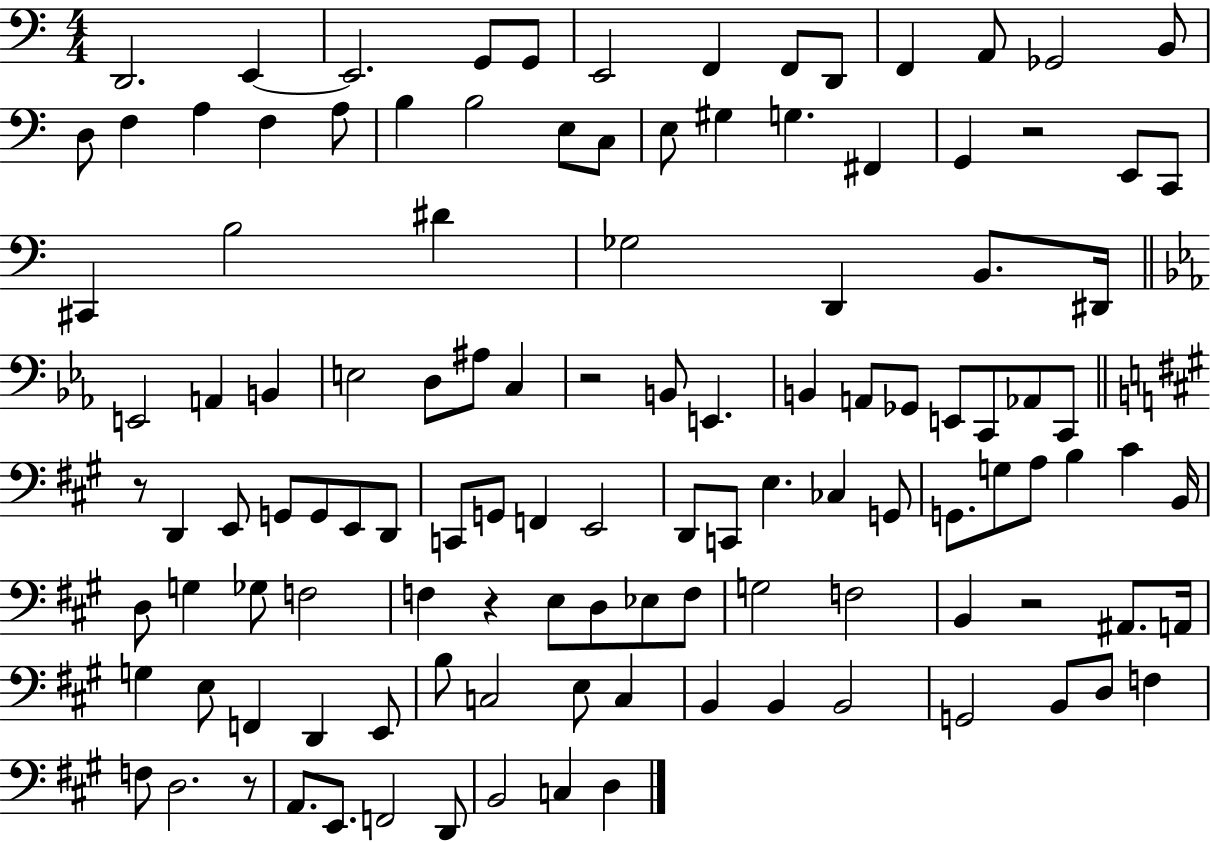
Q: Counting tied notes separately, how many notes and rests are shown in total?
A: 118